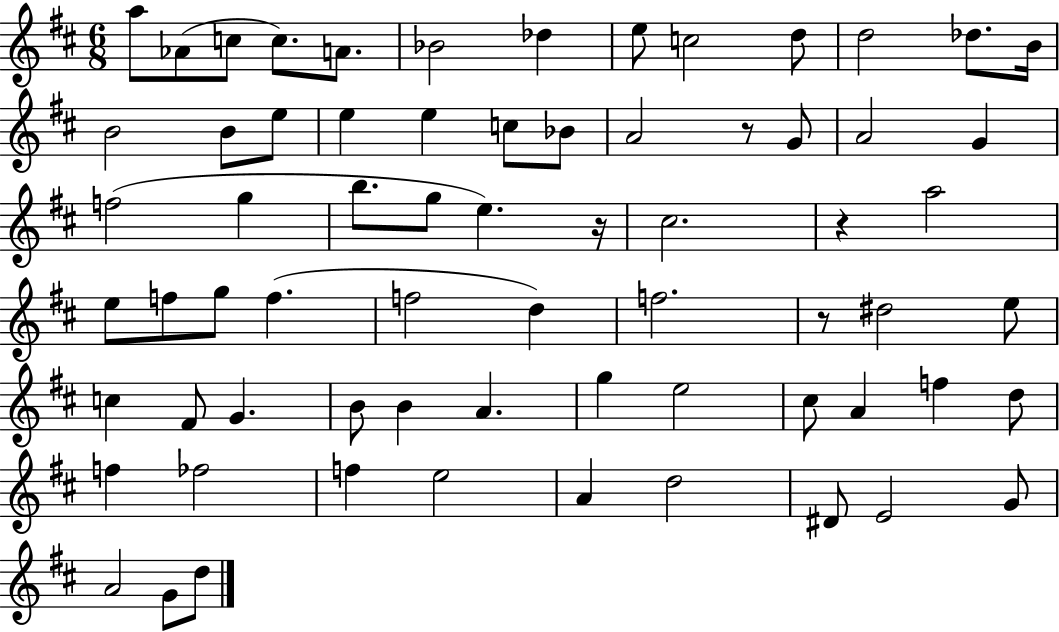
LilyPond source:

{
  \clef treble
  \numericTimeSignature
  \time 6/8
  \key d \major
  a''8 aes'8( c''8 c''8.) a'8. | bes'2 des''4 | e''8 c''2 d''8 | d''2 des''8. b'16 | \break b'2 b'8 e''8 | e''4 e''4 c''8 bes'8 | a'2 r8 g'8 | a'2 g'4 | \break f''2( g''4 | b''8. g''8 e''4.) r16 | cis''2. | r4 a''2 | \break e''8 f''8 g''8 f''4.( | f''2 d''4) | f''2. | r8 dis''2 e''8 | \break c''4 fis'8 g'4. | b'8 b'4 a'4. | g''4 e''2 | cis''8 a'4 f''4 d''8 | \break f''4 fes''2 | f''4 e''2 | a'4 d''2 | dis'8 e'2 g'8 | \break a'2 g'8 d''8 | \bar "|."
}